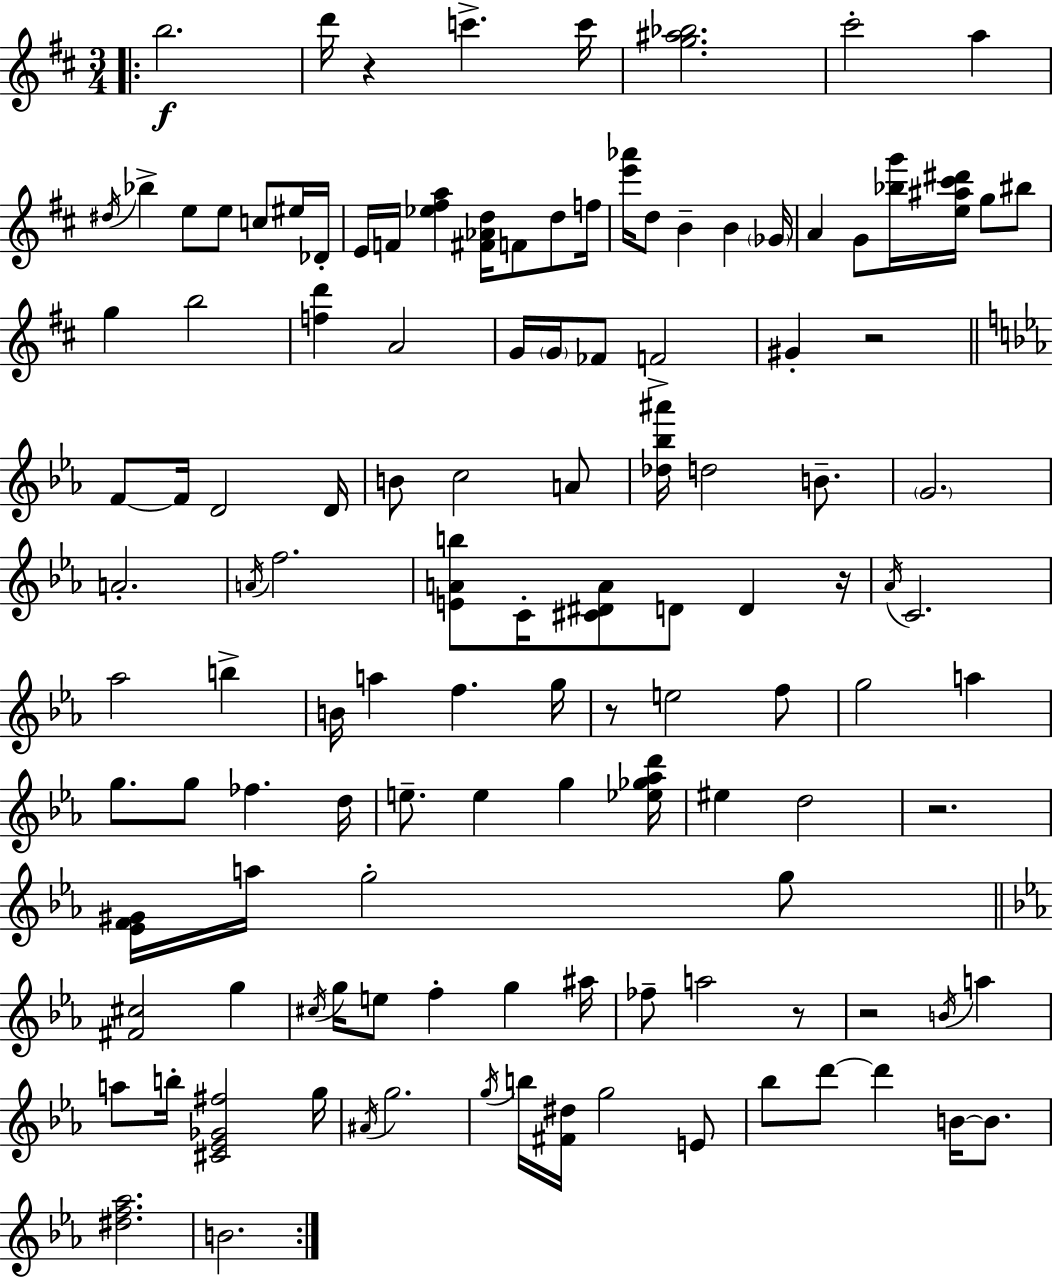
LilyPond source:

{
  \clef treble
  \numericTimeSignature
  \time 3/4
  \key d \major
  \repeat volta 2 { \bar ".|:" b''2.\f | d'''16 r4 c'''4.-> c'''16 | <g'' ais'' bes''>2. | cis'''2-. a''4 | \break \acciaccatura { dis''16 } bes''4-> e''8 e''8 c''8 eis''16 des'16-. | e'16 f'16 <ees'' fis'' a''>4 <fis' aes' d''>16 f'8 d''8 f''16 | <e''' aes'''>16 d''8 b'4-- b'4 \parenthesize ges'16 | a'4 g'8 <bes'' g'''>16 <e'' ais'' cis''' dis'''>16 g''8 bis''8 | \break g''4 b''2 | <f'' d'''>4 a'2 | g'16 \parenthesize g'16 fes'8 f'2-> | gis'4-. r2 | \break \bar "||" \break \key ees \major f'8~ f'16 d'2 d'16 | b'8 c''2 a'8 | <des'' bes'' ais'''>16 d''2 b'8.-- | \parenthesize g'2. | \break a'2.-. | \acciaccatura { a'16 } f''2. | <e' a' b''>8 c'16-. <cis' dis' a'>8 d'8 d'4 r16 | \acciaccatura { aes'16 } c'2. | \break aes''2 b''4-> | b'16 a''4 f''4. g''16 | r8 e''2 f''8 | g''2 a''4 | \break g''8. g''8 fes''4. d''16 | e''8.-- e''4 g''4 <ees'' ges'' aes'' d'''>16 | eis''4 d''2 | r2. | \break <ees' f' gis'>16 a''16 g''2-. g''8 | \bar "||" \break \key ees \major <fis' cis''>2 g''4 | \acciaccatura { cis''16 } g''16 e''8 f''4-. g''4 ais''16 | fes''8-- a''2 r8 | r2 \acciaccatura { b'16 } a''4 | \break a''8 b''16-. <cis' ees' ges' fis''>2 g''16 | \acciaccatura { ais'16 } g''2. | \acciaccatura { g''16 } b''16 <fis' dis''>16 g''2 e'8 | bes''8 d'''8~ d'''4 b'16~ b'8. | \break <dis'' f'' aes''>2. | b'2. | }
}